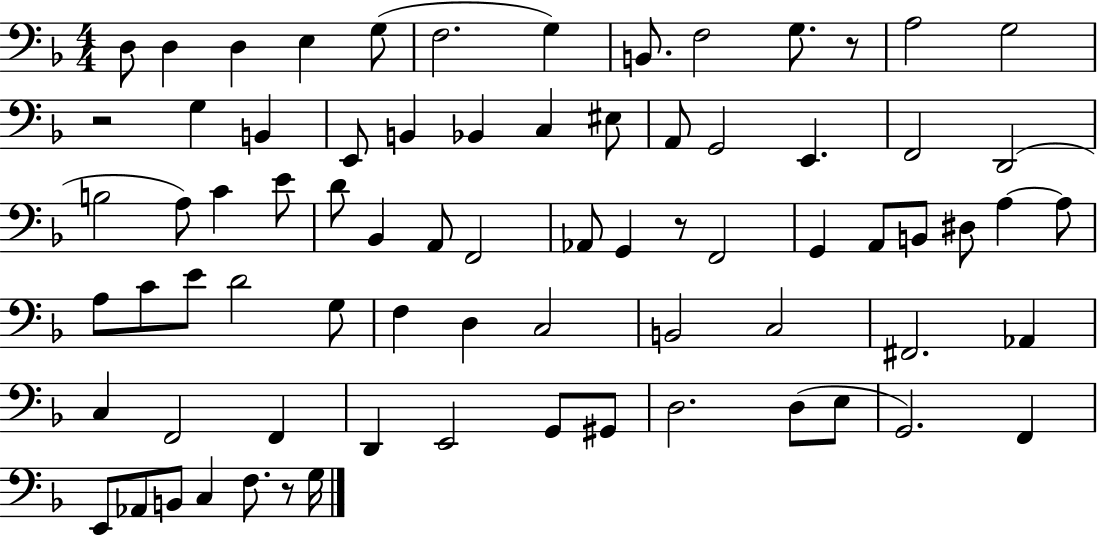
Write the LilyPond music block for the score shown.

{
  \clef bass
  \numericTimeSignature
  \time 4/4
  \key f \major
  d8 d4 d4 e4 g8( | f2. g4) | b,8. f2 g8. r8 | a2 g2 | \break r2 g4 b,4 | e,8 b,4 bes,4 c4 eis8 | a,8 g,2 e,4. | f,2 d,2( | \break b2 a8) c'4 e'8 | d'8 bes,4 a,8 f,2 | aes,8 g,4 r8 f,2 | g,4 a,8 b,8 dis8 a4~ a8 | \break a8 c'8 e'8 d'2 g8 | f4 d4 c2 | b,2 c2 | fis,2. aes,4 | \break c4 f,2 f,4 | d,4 e,2 g,8 gis,8 | d2. d8( e8 | g,2.) f,4 | \break e,8 aes,8 b,8 c4 f8. r8 g16 | \bar "|."
}